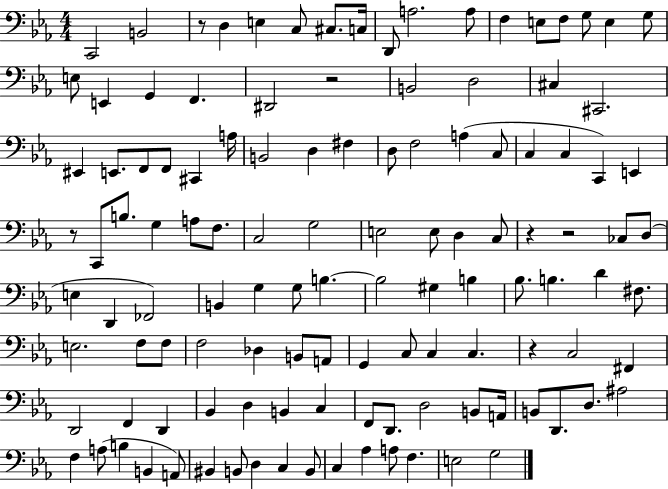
C2/h B2/h R/e D3/q E3/q C3/e C#3/e. C3/s D2/e A3/h. A3/e F3/q E3/e F3/e G3/e E3/q G3/e E3/e E2/q G2/q F2/q. D#2/h R/h B2/h D3/h C#3/q C#2/h. E#2/q E2/e. F2/e F2/e C#2/q A3/s B2/h D3/q F#3/q D3/e F3/h A3/q C3/e C3/q C3/q C2/q E2/q R/e C2/e B3/e. G3/q A3/e F3/e. C3/h G3/h E3/h E3/e D3/q C3/e R/q R/h Cb3/e D3/e E3/q D2/q Fb2/h B2/q G3/q G3/e B3/q. B3/h G#3/q B3/q Bb3/e. B3/q. D4/q F#3/e. E3/h. F3/e F3/e F3/h Db3/q B2/e A2/e G2/q C3/e C3/q C3/q. R/q C3/h F#2/q D2/h F2/q D2/q Bb2/q D3/q B2/q C3/q F2/e D2/e. D3/h B2/e A2/s B2/e D2/e. D3/e. A#3/h F3/q A3/e B3/q B2/q A2/e B#2/q B2/e D3/q C3/q B2/e C3/q Ab3/q A3/e F3/q. E3/h G3/h